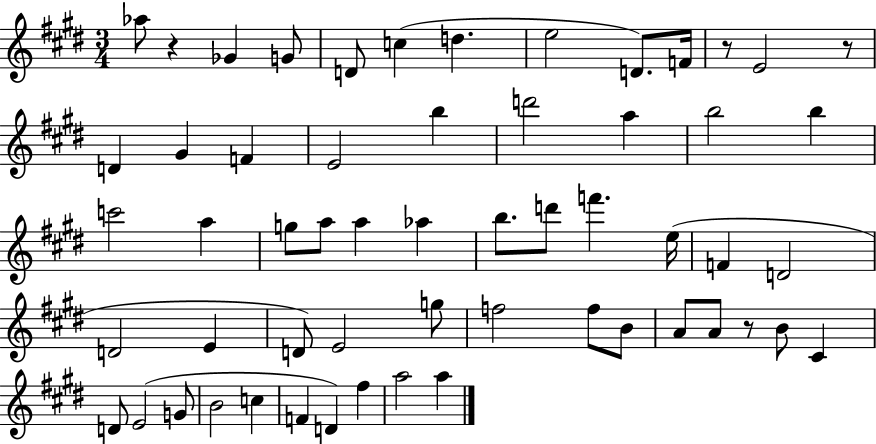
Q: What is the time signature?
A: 3/4